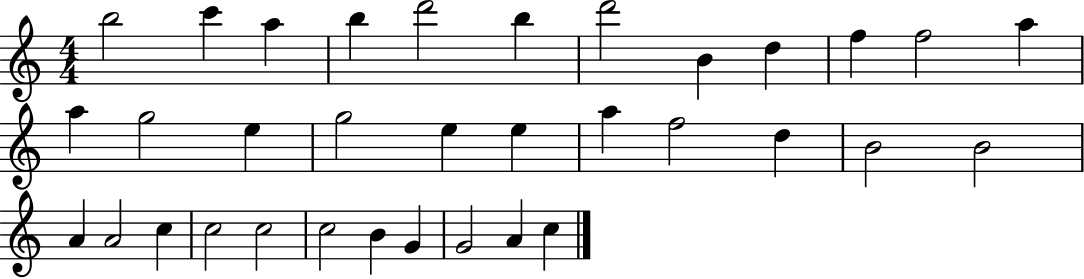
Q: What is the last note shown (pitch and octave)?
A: C5